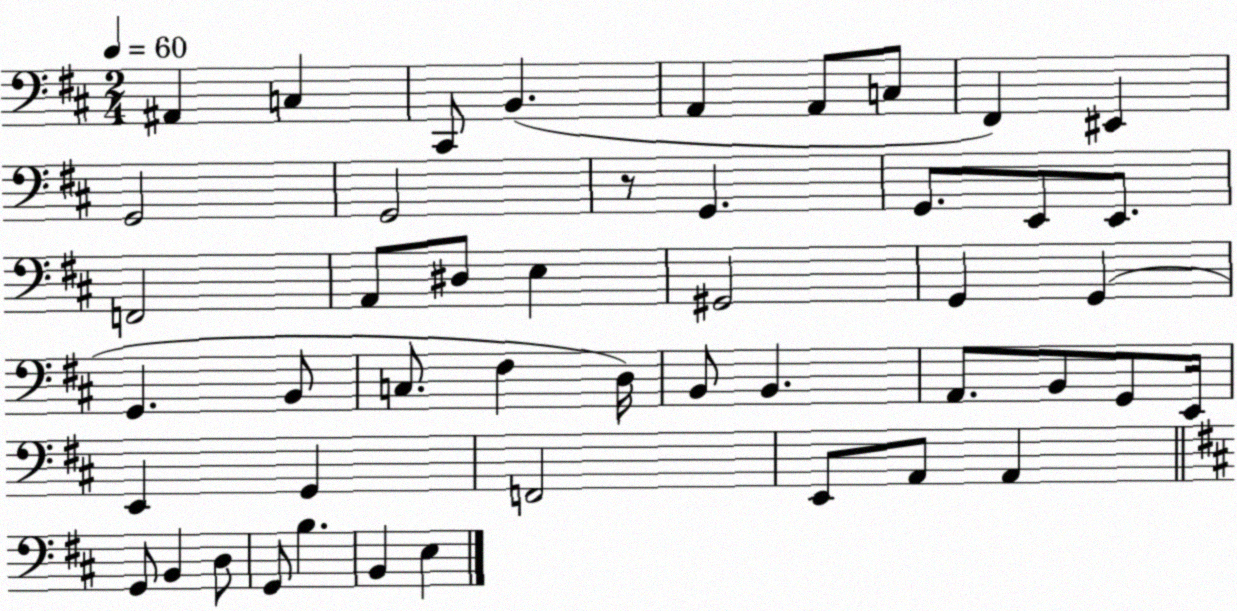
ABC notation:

X:1
T:
M:2/4
L:1/8
Q:1/4=60
K:D clef=bass
^A,,2 =C,2 | C,, (B,,3 | A,,2 A,, =C, | F,,2) ^E,,2 |
G,,4 | G,,4 | z G,,3 | G,,3/2 E,, E,,3/2 |
=F,,4 | A,, ^D, E,2 | ^G,,4 | G,,2 (G,,2 |
G,,3 B,, | =C,3/2 F,2 D,/2) | B,, B,,3 | A,,3/2 B,, G,, E,,/2 |
E,,2 G,,2 | =F,,4 | E,, A,, A,,2 ||
K:D clef=bass
G,, B,,2 D, | G,, B,3 | B,,2 E,2 |]